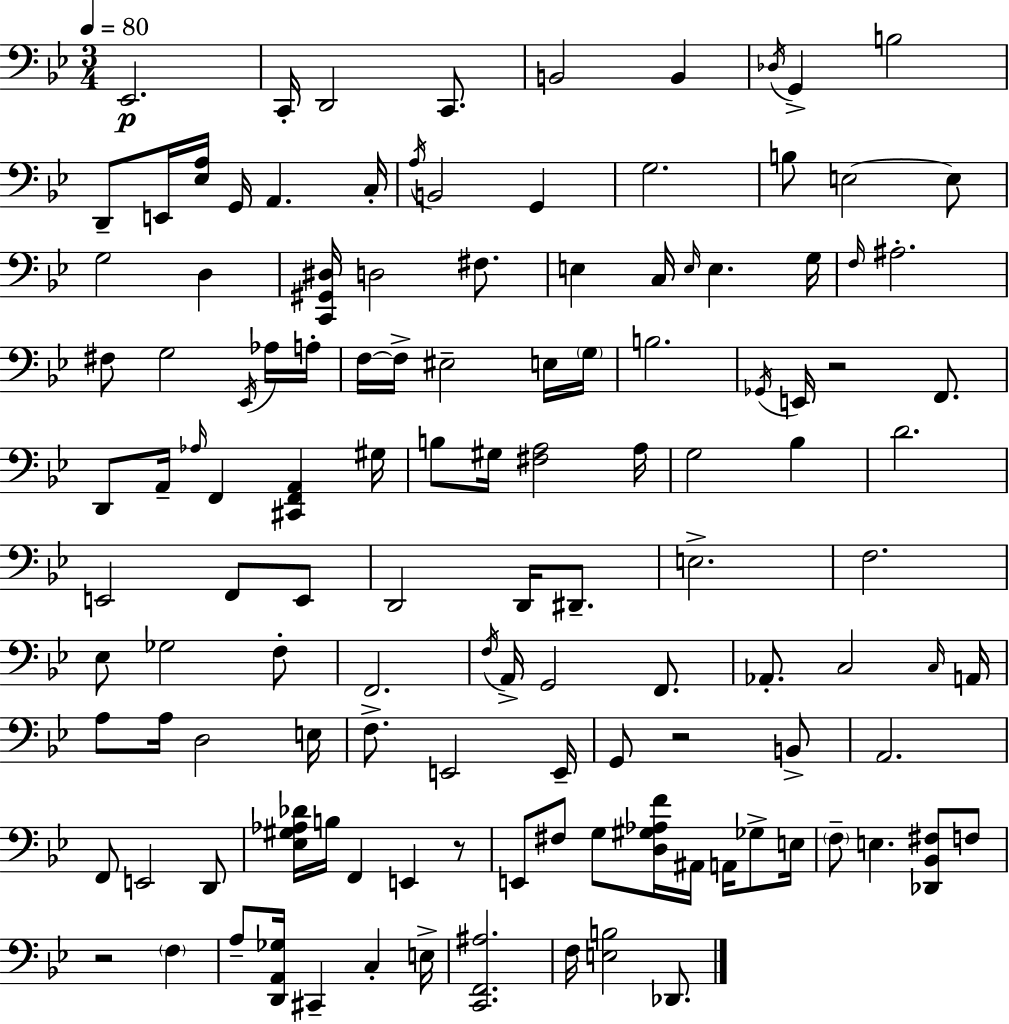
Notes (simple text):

Eb2/h. C2/s D2/h C2/e. B2/h B2/q {Db3/s} G2/q B3/h D2/e E2/s [Eb3,A3]/s G2/s A2/q. C3/s {A3/s} B2/h G2/q G3/h. B3/e E3/h E3/e G3/h D3/q [C2,G#2,D#3]/s D3/h F#3/e. E3/q C3/s {E3/s} E3/q. G3/s {F3/s} A#3/h. F#3/e G3/h {Eb2/s} Ab3/s A3/s F3/s F3/s E#3/h E3/s G3/s B3/h. {Gb2/s} E2/s R/h F2/e. D2/e A2/s {Ab3/s} F2/q [C#2,F2,A2]/q G#3/s B3/e G#3/s [F#3,A3]/h A3/s G3/h Bb3/q D4/h. E2/h F2/e E2/e D2/h D2/s D#2/e. E3/h. F3/h. Eb3/e Gb3/h F3/e F2/h. {F3/s} A2/s G2/h F2/e. Ab2/e. C3/h {C3/s} A2/s A3/e A3/s D3/h E3/s F3/e. E2/h E2/s G2/e R/h B2/e A2/h. F2/e E2/h D2/e [Eb3,G#3,Ab3,Db4]/s B3/s F2/q E2/q R/e E2/e F#3/e G3/e [D3,G#3,Ab3,F4]/s A#2/s A2/s Gb3/e E3/s F3/e E3/q. [Db2,Bb2,F#3]/e F3/e R/h F3/q A3/e [D2,A2,Gb3]/s C#2/q C3/q E3/s [C2,F2,A#3]/h. F3/s [E3,B3]/h Db2/e.